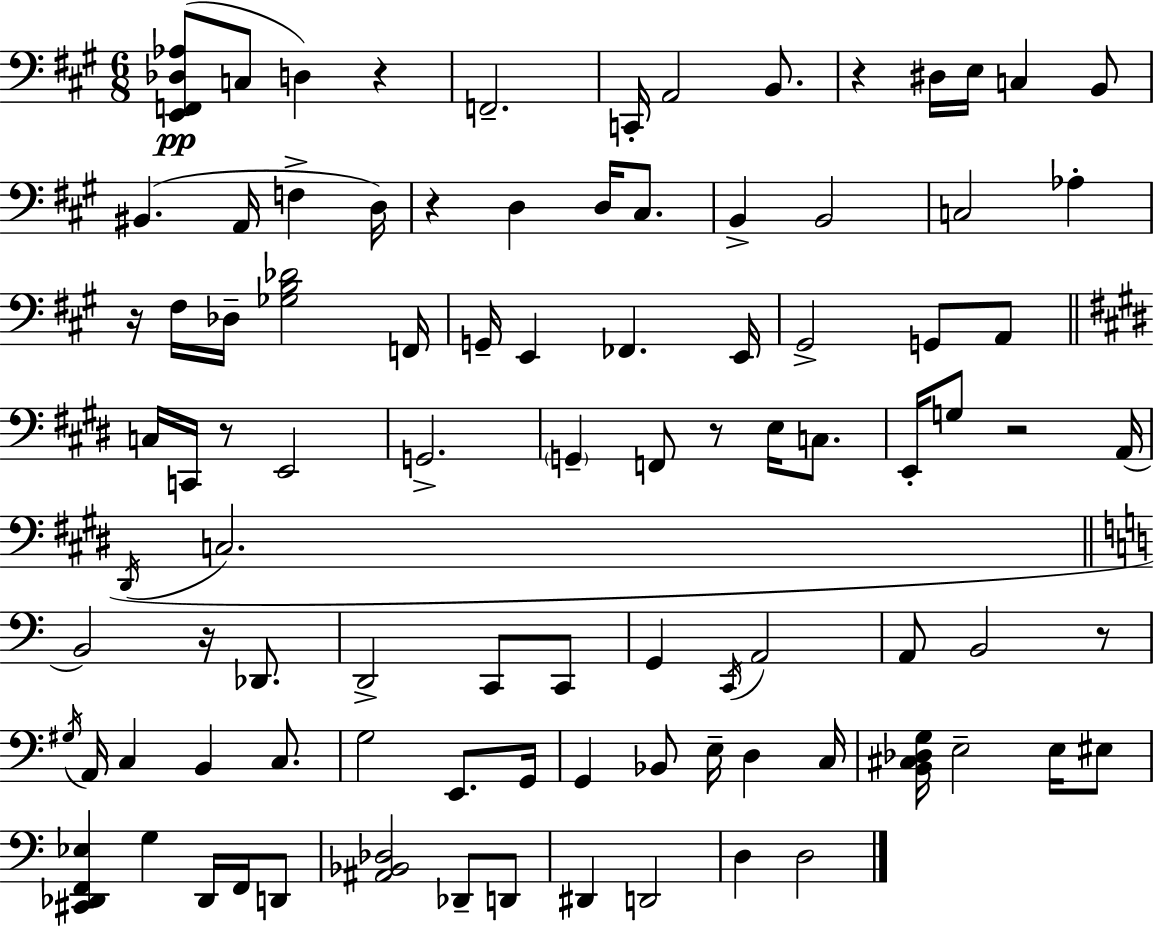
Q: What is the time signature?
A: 6/8